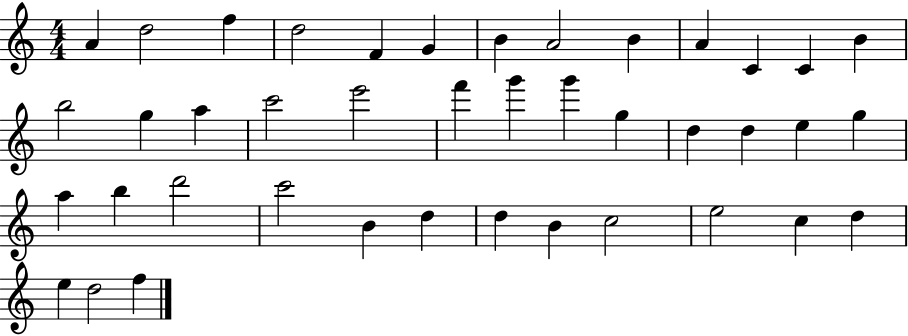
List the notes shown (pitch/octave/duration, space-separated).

A4/q D5/h F5/q D5/h F4/q G4/q B4/q A4/h B4/q A4/q C4/q C4/q B4/q B5/h G5/q A5/q C6/h E6/h F6/q G6/q G6/q G5/q D5/q D5/q E5/q G5/q A5/q B5/q D6/h C6/h B4/q D5/q D5/q B4/q C5/h E5/h C5/q D5/q E5/q D5/h F5/q